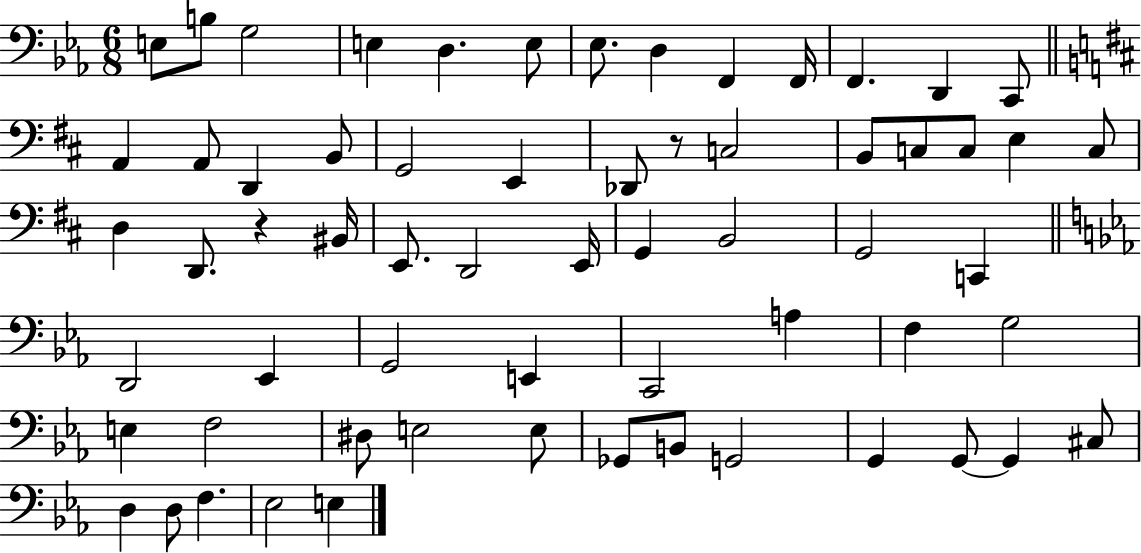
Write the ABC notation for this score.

X:1
T:
M:6/8
L:1/8
K:Eb clef=bass
=E, =B, G,4 | =E,2 D,3 =E, | E,3/2 D,2 F,,2 F,,/2 | F,,3 D,,2 C,, ||
K:Bm clef=bass
A,,2 A,, D,,2 B,, | G,,4 E,,2 | _D,, z =C,4 | B,, =C, =C, E,2 =C, |
D,2 D,,3/2 z2 ^B,,/2 | E,,3/2 D,,4 E,,/2 | G,,2 B,,4 | G,,4 =C,,2 ||
K:Cm clef=bass
D,,4 E,,2 | G,,4 =E,,2 | C,,4 =A,2 | F,2 G,4 |
=E,2 F,4 | ^D, =E,4 =E, | _G,, =B,, =G,,4 | G,,2 G,,- G,,2 ^C, |
D,2 D, F,3 | E,4 =E,2 |]